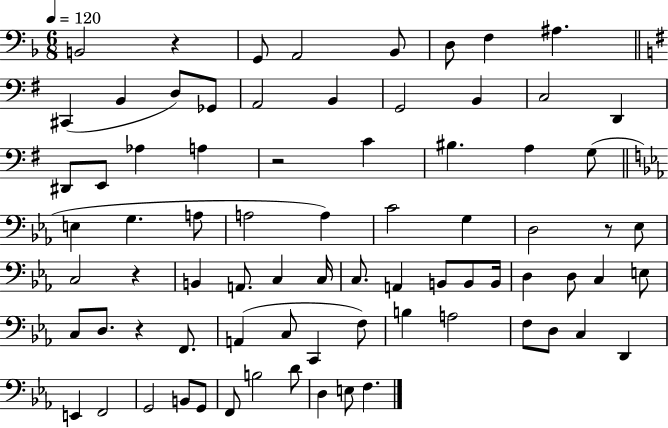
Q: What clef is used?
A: bass